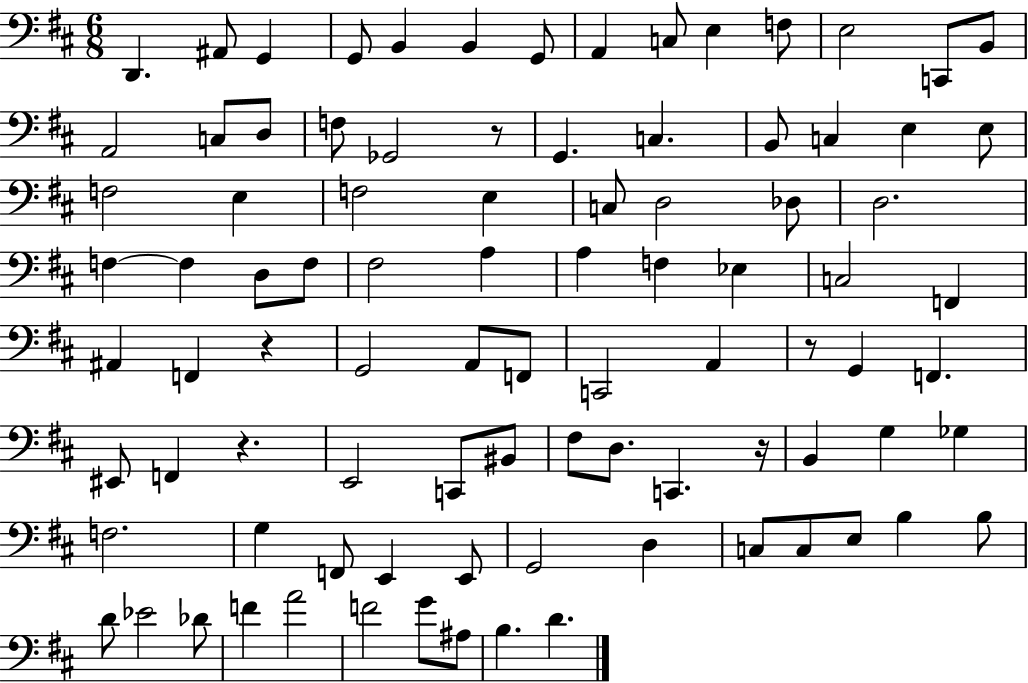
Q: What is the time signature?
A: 6/8